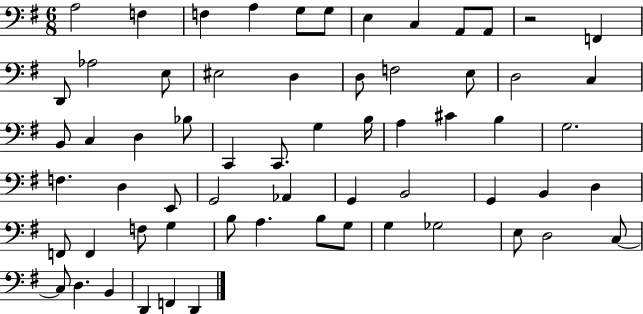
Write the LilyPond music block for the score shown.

{
  \clef bass
  \numericTimeSignature
  \time 6/8
  \key g \major
  a2 f4 | f4 a4 g8 g8 | e4 c4 a,8 a,8 | r2 f,4 | \break d,8 aes2 e8 | eis2 d4 | d8 f2 e8 | d2 c4 | \break b,8 c4 d4 bes8 | c,4 c,8. g4 b16 | a4 cis'4 b4 | g2. | \break f4. d4 e,8 | g,2 aes,4 | g,4 b,2 | g,4 b,4 d4 | \break f,8 f,4 f8 g4 | b8 a4. b8 g8 | g4 ges2 | e8 d2 c8~ | \break c8 d4. b,4 | d,4 f,4 d,4 | \bar "|."
}